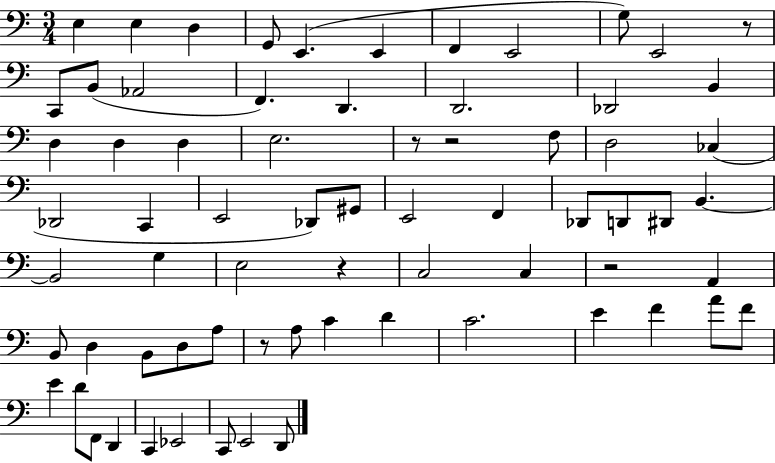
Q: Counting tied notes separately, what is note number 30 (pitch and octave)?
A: G#2